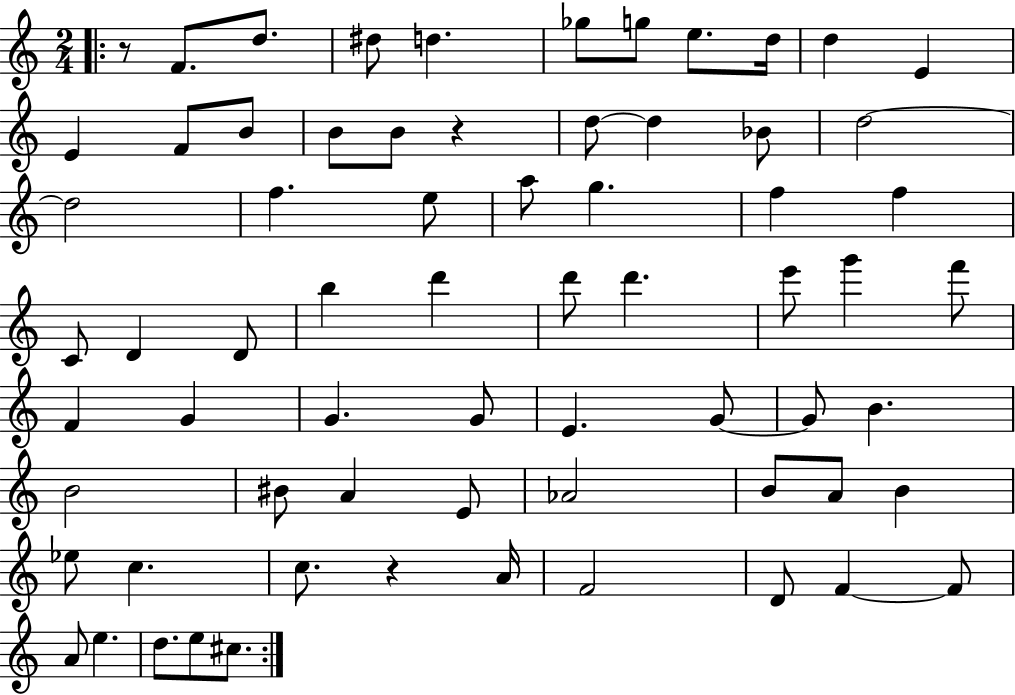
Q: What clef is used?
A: treble